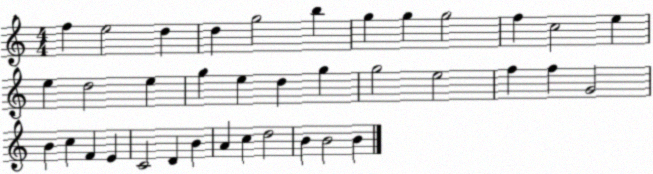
X:1
T:
M:4/4
L:1/8
K:C
f2 e4 d2 | d2 g4 b2 | g2 g2 g4 | f2 c4 e2 |
e2 d4 e2 | g2 e2 d2 g2 | g4 e4 | f2 f2 G4 |
B2 c2 F2 E2 | C4 D2 B2 | A2 c2 d4 | B2 B4 B2 |]